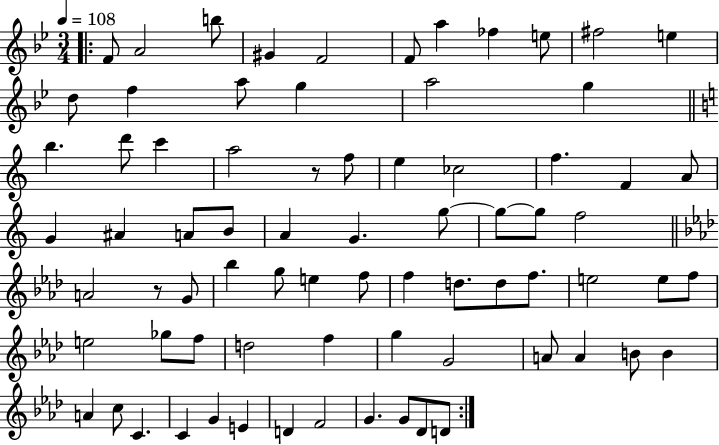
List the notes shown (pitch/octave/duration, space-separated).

F4/e A4/h B5/e G#4/q F4/h F4/e A5/q Fb5/q E5/e F#5/h E5/q D5/e F5/q A5/e G5/q A5/h G5/q B5/q. D6/e C6/q A5/h R/e F5/e E5/q Cb5/h F5/q. F4/q A4/e G4/q A#4/q A4/e B4/e A4/q G4/q. G5/e G5/e G5/e F5/h A4/h R/e G4/e Bb5/q G5/e E5/q F5/e F5/q D5/e. D5/e F5/e. E5/h E5/e F5/e E5/h Gb5/e F5/e D5/h F5/q G5/q G4/h A4/e A4/q B4/e B4/q A4/q C5/e C4/q. C4/q G4/q E4/q D4/q F4/h G4/q. G4/e Db4/e D4/e